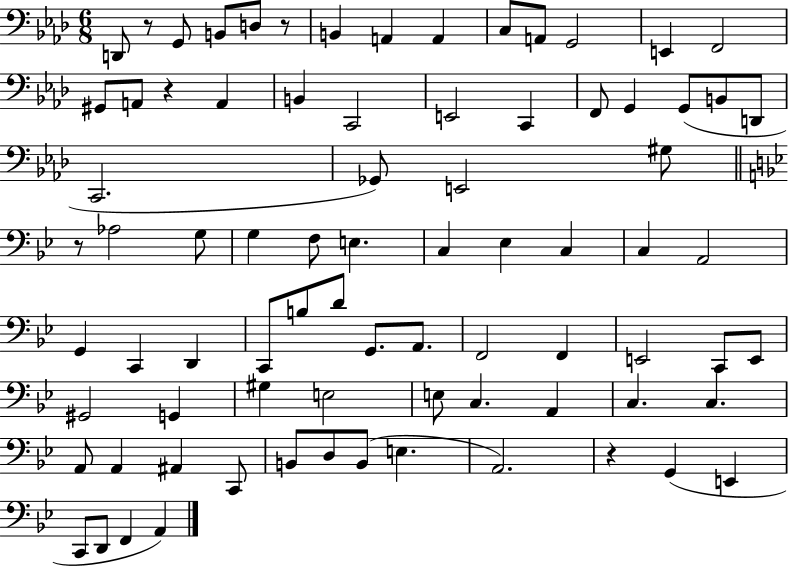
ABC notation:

X:1
T:
M:6/8
L:1/8
K:Ab clef=bass
=D,, z G,, =B,, =D, z | =B,,2 =A,,2 =A,,2 | C, =A,, G,,4 | =E,,2 F,,4 |
^G,, =A,, z2 =A,,2 | =B,,2 C,,4 | =E,,4 C,,2 | F,, G,,2 (G,, =B,, =D,, |
C,,6 | _G,,) =E,,4 ^G, ||
K:Bb clef=bass
z _A,4 G, | G,2 F, =E,3 | C,2 E,2 C,2 | C,2 A,,4 |
G,,2 C,,2 D,,2 | C,, =B, D G,,3/2 A,,3/2 | F,,4 F,,2 | =E,,4 C,, =E,, |
^G,,4 =G,,2 | ^G,2 =E,4 | =E, C,3 A,,2 | C,3 C,3 |
A,, A,,2 ^A,,2 C,, | =B,, D, (=B,, =E,3 | A,,6) | z2 (G,,2 =E,,2 |
C,, D,, F,,2 A,,2) |]